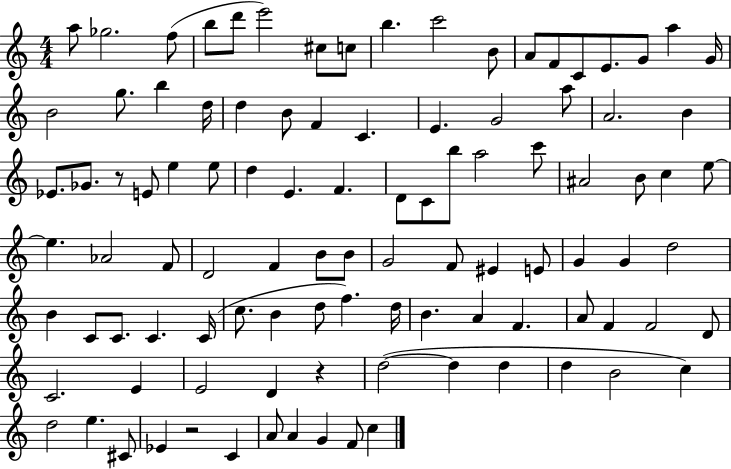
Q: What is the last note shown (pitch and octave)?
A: C5